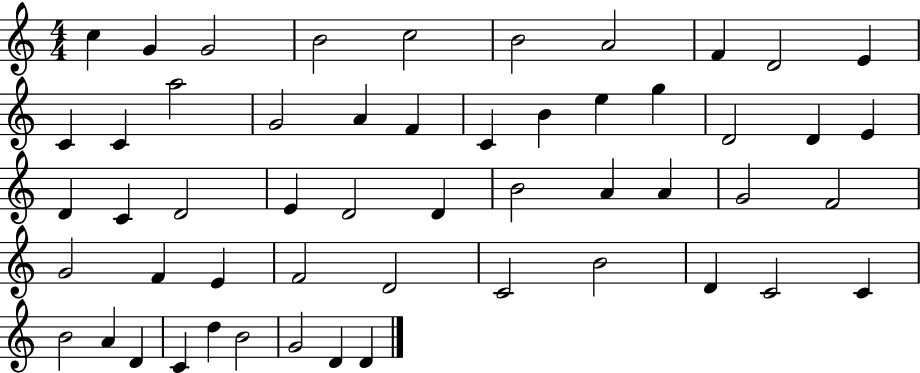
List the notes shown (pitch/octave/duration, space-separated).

C5/q G4/q G4/h B4/h C5/h B4/h A4/h F4/q D4/h E4/q C4/q C4/q A5/h G4/h A4/q F4/q C4/q B4/q E5/q G5/q D4/h D4/q E4/q D4/q C4/q D4/h E4/q D4/h D4/q B4/h A4/q A4/q G4/h F4/h G4/h F4/q E4/q F4/h D4/h C4/h B4/h D4/q C4/h C4/q B4/h A4/q D4/q C4/q D5/q B4/h G4/h D4/q D4/q